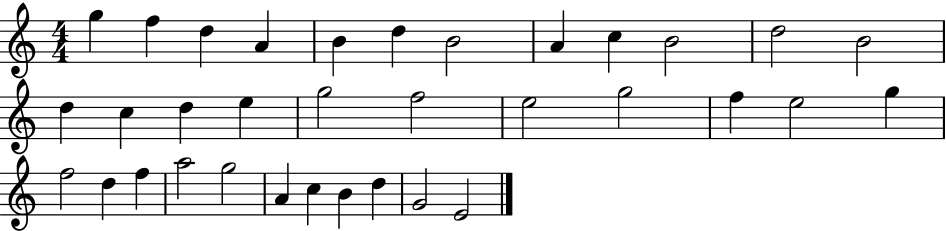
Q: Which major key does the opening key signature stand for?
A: C major